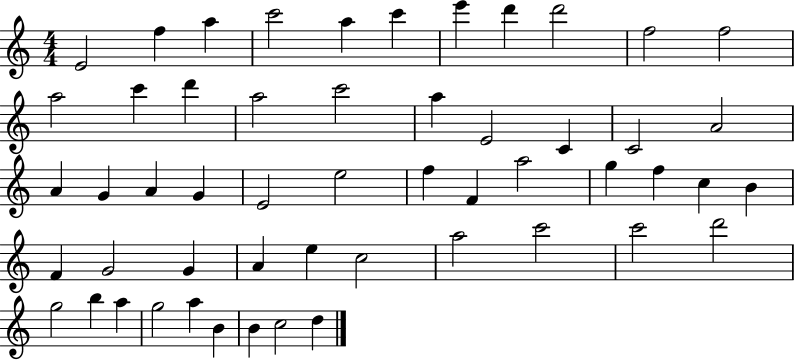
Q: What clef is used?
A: treble